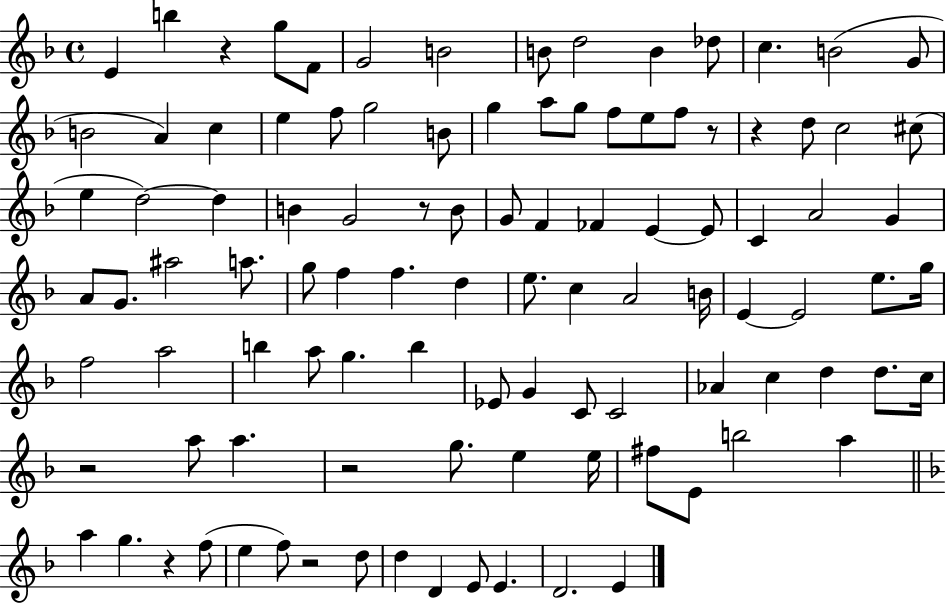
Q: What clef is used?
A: treble